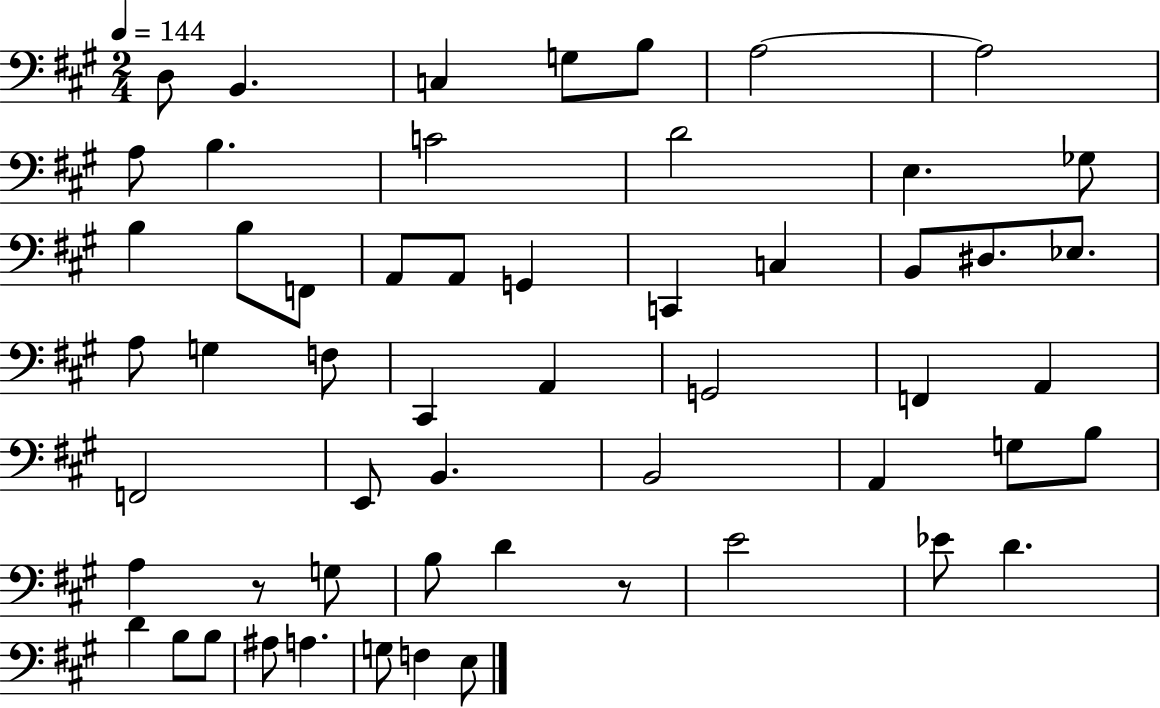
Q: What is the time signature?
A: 2/4